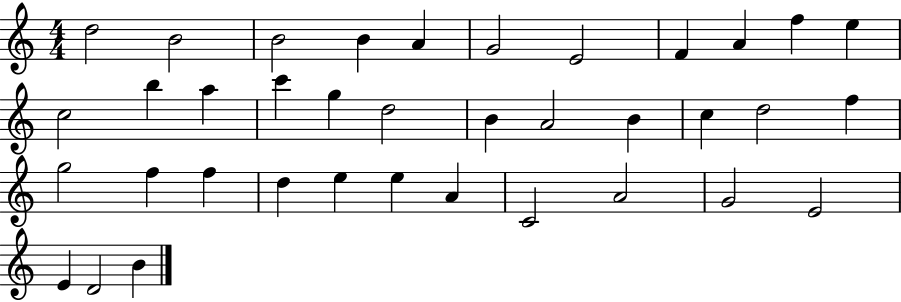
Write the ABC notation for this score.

X:1
T:
M:4/4
L:1/8
K:C
d4 B4 | B4 B2 A2 | G4 E4 | F2 A2 f2 e2 |
c4 b2 a2 | c'2 g2 d4 | B2 A4 B2 | c2 d4 f2 |
g4 f2 f2 | d2 e2 e2 A2 | C4 A4 | G4 E4 |
E2 D4 B2 |]